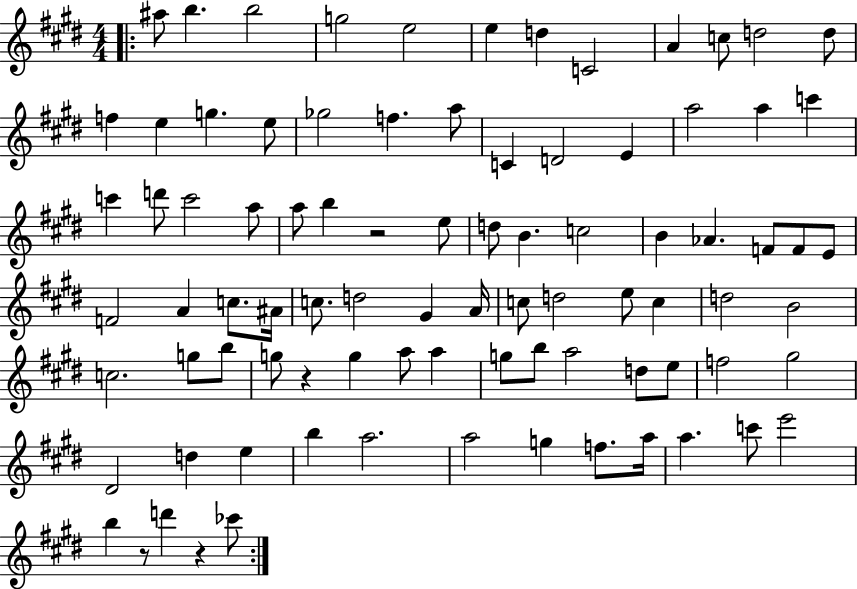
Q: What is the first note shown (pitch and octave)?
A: A#5